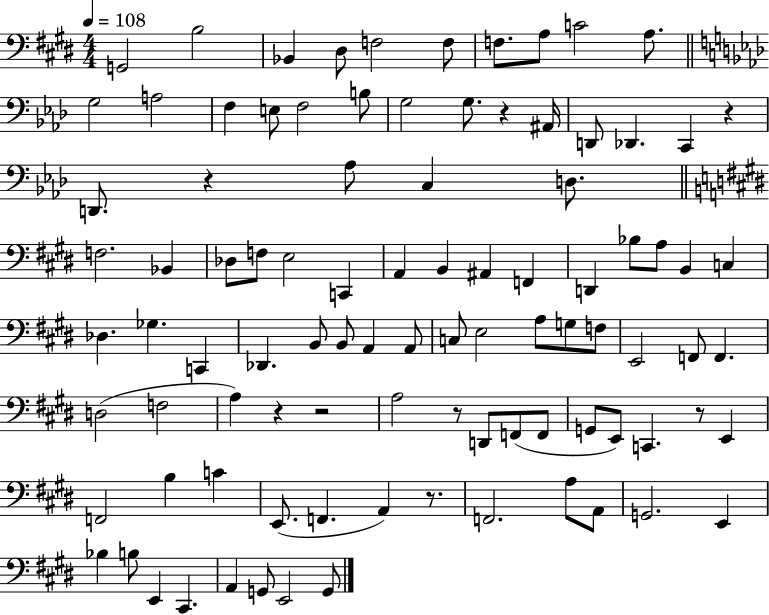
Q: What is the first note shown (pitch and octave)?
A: G2